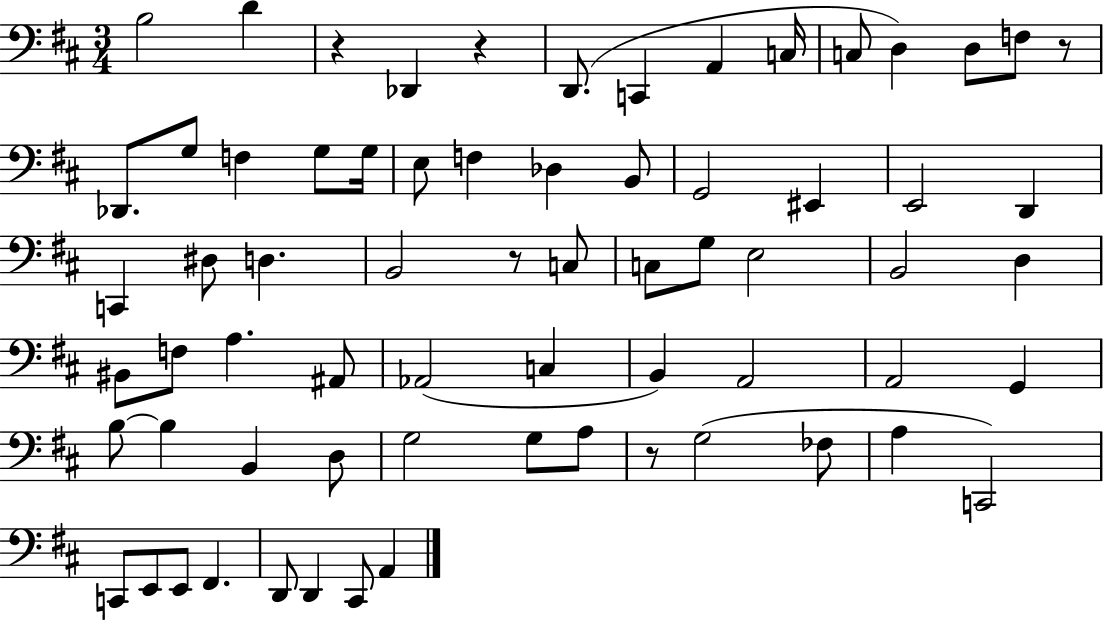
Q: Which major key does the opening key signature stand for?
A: D major